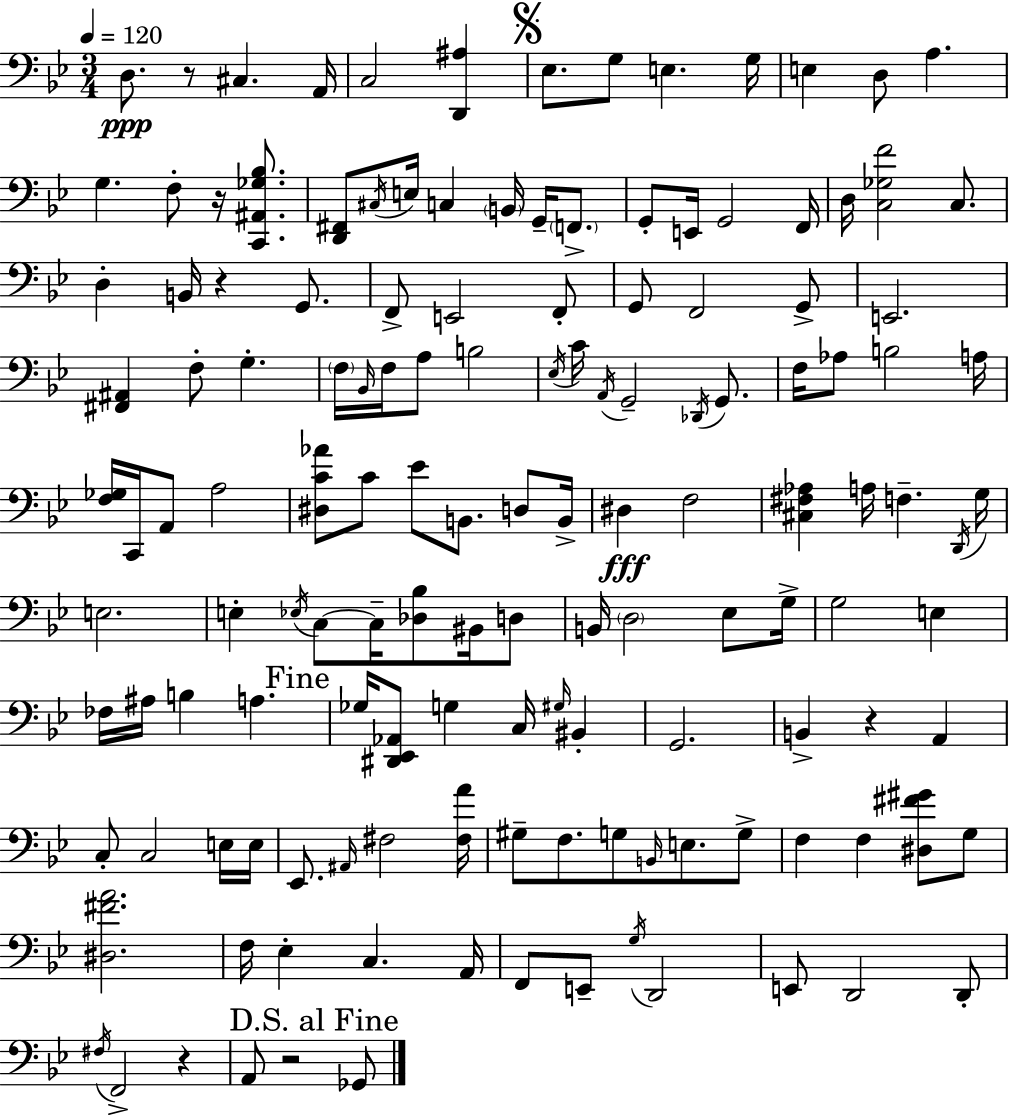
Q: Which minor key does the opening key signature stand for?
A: G minor